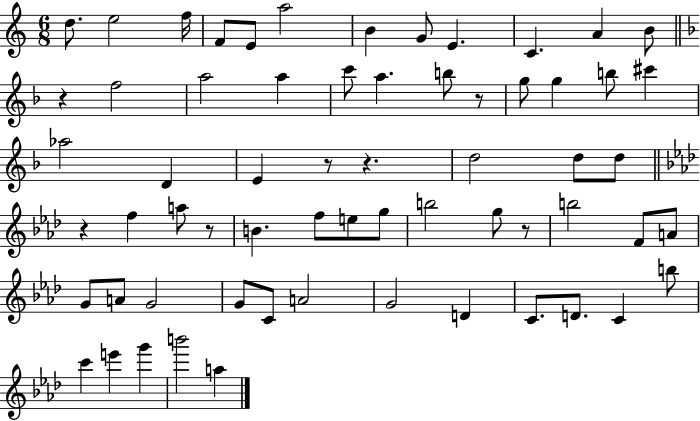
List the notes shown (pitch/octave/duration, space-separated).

D5/e. E5/h F5/s F4/e E4/e A5/h B4/q G4/e E4/q. C4/q. A4/q B4/e R/q F5/h A5/h A5/q C6/e A5/q. B5/e R/e G5/e G5/q B5/e C#6/q Ab5/h D4/q E4/q R/e R/q. D5/h D5/e D5/e R/q F5/q A5/e R/e B4/q. F5/e E5/e G5/e B5/h G5/e R/e B5/h F4/e A4/e G4/e A4/e G4/h G4/e C4/e A4/h G4/h D4/q C4/e. D4/e. C4/q B5/e C6/q E6/q G6/q B6/h A5/q